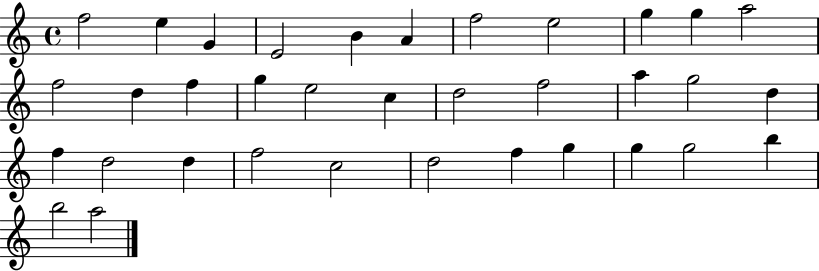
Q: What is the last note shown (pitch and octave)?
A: A5